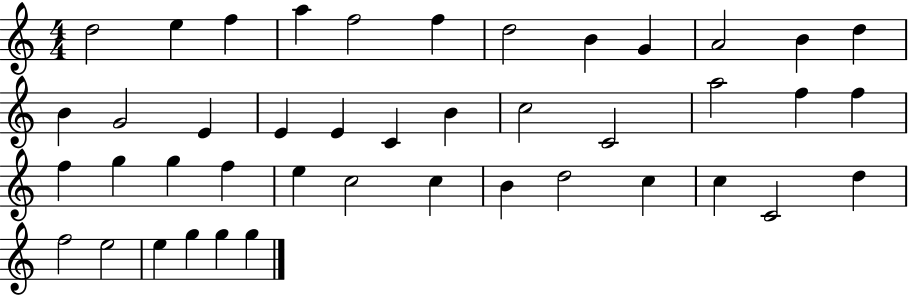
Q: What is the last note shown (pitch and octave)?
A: G5